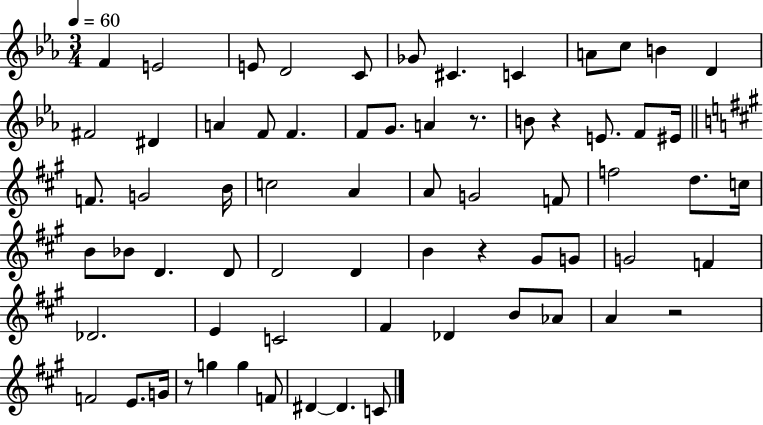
X:1
T:
M:3/4
L:1/8
Q:1/4=60
K:Eb
F2 =E4 | =E D4 C | _G ^C3 =C2 | =A c =B2 D2 |
^F4 ^D2 | =A2 F F3 | F G3/2 =A2 z3/2 | =B z2 =E3/2 F ^E/2 ||
K:A
=F3/2 =G4 B/2 | =c4 A2 | A =G4 =F | =f4 d3/2 =c/2 |
B _B D3 D | D4 D2 | B2 z2 G =G | =G4 =F2 |
_D6 | E2 =C4 | F2 _D2 B _A | A2 z4 |
=F4 E3/2 =G/2 | z =g2 =g2 =F | ^D2- ^D3 =C |]